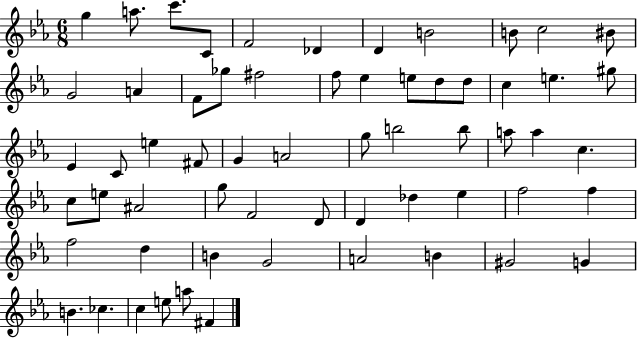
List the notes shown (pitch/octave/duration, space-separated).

G5/q A5/e. C6/e. C4/e F4/h Db4/q D4/q B4/h B4/e C5/h B#4/e G4/h A4/q F4/e Gb5/e F#5/h F5/e Eb5/q E5/e D5/e D5/e C5/q E5/q. G#5/e Eb4/q C4/e E5/q F#4/e G4/q A4/h G5/e B5/h B5/e A5/e A5/q C5/q. C5/e E5/e A#4/h G5/e F4/h D4/e D4/q Db5/q Eb5/q F5/h F5/q F5/h D5/q B4/q G4/h A4/h B4/q G#4/h G4/q B4/q. Cb5/q. C5/q E5/e A5/e F#4/q